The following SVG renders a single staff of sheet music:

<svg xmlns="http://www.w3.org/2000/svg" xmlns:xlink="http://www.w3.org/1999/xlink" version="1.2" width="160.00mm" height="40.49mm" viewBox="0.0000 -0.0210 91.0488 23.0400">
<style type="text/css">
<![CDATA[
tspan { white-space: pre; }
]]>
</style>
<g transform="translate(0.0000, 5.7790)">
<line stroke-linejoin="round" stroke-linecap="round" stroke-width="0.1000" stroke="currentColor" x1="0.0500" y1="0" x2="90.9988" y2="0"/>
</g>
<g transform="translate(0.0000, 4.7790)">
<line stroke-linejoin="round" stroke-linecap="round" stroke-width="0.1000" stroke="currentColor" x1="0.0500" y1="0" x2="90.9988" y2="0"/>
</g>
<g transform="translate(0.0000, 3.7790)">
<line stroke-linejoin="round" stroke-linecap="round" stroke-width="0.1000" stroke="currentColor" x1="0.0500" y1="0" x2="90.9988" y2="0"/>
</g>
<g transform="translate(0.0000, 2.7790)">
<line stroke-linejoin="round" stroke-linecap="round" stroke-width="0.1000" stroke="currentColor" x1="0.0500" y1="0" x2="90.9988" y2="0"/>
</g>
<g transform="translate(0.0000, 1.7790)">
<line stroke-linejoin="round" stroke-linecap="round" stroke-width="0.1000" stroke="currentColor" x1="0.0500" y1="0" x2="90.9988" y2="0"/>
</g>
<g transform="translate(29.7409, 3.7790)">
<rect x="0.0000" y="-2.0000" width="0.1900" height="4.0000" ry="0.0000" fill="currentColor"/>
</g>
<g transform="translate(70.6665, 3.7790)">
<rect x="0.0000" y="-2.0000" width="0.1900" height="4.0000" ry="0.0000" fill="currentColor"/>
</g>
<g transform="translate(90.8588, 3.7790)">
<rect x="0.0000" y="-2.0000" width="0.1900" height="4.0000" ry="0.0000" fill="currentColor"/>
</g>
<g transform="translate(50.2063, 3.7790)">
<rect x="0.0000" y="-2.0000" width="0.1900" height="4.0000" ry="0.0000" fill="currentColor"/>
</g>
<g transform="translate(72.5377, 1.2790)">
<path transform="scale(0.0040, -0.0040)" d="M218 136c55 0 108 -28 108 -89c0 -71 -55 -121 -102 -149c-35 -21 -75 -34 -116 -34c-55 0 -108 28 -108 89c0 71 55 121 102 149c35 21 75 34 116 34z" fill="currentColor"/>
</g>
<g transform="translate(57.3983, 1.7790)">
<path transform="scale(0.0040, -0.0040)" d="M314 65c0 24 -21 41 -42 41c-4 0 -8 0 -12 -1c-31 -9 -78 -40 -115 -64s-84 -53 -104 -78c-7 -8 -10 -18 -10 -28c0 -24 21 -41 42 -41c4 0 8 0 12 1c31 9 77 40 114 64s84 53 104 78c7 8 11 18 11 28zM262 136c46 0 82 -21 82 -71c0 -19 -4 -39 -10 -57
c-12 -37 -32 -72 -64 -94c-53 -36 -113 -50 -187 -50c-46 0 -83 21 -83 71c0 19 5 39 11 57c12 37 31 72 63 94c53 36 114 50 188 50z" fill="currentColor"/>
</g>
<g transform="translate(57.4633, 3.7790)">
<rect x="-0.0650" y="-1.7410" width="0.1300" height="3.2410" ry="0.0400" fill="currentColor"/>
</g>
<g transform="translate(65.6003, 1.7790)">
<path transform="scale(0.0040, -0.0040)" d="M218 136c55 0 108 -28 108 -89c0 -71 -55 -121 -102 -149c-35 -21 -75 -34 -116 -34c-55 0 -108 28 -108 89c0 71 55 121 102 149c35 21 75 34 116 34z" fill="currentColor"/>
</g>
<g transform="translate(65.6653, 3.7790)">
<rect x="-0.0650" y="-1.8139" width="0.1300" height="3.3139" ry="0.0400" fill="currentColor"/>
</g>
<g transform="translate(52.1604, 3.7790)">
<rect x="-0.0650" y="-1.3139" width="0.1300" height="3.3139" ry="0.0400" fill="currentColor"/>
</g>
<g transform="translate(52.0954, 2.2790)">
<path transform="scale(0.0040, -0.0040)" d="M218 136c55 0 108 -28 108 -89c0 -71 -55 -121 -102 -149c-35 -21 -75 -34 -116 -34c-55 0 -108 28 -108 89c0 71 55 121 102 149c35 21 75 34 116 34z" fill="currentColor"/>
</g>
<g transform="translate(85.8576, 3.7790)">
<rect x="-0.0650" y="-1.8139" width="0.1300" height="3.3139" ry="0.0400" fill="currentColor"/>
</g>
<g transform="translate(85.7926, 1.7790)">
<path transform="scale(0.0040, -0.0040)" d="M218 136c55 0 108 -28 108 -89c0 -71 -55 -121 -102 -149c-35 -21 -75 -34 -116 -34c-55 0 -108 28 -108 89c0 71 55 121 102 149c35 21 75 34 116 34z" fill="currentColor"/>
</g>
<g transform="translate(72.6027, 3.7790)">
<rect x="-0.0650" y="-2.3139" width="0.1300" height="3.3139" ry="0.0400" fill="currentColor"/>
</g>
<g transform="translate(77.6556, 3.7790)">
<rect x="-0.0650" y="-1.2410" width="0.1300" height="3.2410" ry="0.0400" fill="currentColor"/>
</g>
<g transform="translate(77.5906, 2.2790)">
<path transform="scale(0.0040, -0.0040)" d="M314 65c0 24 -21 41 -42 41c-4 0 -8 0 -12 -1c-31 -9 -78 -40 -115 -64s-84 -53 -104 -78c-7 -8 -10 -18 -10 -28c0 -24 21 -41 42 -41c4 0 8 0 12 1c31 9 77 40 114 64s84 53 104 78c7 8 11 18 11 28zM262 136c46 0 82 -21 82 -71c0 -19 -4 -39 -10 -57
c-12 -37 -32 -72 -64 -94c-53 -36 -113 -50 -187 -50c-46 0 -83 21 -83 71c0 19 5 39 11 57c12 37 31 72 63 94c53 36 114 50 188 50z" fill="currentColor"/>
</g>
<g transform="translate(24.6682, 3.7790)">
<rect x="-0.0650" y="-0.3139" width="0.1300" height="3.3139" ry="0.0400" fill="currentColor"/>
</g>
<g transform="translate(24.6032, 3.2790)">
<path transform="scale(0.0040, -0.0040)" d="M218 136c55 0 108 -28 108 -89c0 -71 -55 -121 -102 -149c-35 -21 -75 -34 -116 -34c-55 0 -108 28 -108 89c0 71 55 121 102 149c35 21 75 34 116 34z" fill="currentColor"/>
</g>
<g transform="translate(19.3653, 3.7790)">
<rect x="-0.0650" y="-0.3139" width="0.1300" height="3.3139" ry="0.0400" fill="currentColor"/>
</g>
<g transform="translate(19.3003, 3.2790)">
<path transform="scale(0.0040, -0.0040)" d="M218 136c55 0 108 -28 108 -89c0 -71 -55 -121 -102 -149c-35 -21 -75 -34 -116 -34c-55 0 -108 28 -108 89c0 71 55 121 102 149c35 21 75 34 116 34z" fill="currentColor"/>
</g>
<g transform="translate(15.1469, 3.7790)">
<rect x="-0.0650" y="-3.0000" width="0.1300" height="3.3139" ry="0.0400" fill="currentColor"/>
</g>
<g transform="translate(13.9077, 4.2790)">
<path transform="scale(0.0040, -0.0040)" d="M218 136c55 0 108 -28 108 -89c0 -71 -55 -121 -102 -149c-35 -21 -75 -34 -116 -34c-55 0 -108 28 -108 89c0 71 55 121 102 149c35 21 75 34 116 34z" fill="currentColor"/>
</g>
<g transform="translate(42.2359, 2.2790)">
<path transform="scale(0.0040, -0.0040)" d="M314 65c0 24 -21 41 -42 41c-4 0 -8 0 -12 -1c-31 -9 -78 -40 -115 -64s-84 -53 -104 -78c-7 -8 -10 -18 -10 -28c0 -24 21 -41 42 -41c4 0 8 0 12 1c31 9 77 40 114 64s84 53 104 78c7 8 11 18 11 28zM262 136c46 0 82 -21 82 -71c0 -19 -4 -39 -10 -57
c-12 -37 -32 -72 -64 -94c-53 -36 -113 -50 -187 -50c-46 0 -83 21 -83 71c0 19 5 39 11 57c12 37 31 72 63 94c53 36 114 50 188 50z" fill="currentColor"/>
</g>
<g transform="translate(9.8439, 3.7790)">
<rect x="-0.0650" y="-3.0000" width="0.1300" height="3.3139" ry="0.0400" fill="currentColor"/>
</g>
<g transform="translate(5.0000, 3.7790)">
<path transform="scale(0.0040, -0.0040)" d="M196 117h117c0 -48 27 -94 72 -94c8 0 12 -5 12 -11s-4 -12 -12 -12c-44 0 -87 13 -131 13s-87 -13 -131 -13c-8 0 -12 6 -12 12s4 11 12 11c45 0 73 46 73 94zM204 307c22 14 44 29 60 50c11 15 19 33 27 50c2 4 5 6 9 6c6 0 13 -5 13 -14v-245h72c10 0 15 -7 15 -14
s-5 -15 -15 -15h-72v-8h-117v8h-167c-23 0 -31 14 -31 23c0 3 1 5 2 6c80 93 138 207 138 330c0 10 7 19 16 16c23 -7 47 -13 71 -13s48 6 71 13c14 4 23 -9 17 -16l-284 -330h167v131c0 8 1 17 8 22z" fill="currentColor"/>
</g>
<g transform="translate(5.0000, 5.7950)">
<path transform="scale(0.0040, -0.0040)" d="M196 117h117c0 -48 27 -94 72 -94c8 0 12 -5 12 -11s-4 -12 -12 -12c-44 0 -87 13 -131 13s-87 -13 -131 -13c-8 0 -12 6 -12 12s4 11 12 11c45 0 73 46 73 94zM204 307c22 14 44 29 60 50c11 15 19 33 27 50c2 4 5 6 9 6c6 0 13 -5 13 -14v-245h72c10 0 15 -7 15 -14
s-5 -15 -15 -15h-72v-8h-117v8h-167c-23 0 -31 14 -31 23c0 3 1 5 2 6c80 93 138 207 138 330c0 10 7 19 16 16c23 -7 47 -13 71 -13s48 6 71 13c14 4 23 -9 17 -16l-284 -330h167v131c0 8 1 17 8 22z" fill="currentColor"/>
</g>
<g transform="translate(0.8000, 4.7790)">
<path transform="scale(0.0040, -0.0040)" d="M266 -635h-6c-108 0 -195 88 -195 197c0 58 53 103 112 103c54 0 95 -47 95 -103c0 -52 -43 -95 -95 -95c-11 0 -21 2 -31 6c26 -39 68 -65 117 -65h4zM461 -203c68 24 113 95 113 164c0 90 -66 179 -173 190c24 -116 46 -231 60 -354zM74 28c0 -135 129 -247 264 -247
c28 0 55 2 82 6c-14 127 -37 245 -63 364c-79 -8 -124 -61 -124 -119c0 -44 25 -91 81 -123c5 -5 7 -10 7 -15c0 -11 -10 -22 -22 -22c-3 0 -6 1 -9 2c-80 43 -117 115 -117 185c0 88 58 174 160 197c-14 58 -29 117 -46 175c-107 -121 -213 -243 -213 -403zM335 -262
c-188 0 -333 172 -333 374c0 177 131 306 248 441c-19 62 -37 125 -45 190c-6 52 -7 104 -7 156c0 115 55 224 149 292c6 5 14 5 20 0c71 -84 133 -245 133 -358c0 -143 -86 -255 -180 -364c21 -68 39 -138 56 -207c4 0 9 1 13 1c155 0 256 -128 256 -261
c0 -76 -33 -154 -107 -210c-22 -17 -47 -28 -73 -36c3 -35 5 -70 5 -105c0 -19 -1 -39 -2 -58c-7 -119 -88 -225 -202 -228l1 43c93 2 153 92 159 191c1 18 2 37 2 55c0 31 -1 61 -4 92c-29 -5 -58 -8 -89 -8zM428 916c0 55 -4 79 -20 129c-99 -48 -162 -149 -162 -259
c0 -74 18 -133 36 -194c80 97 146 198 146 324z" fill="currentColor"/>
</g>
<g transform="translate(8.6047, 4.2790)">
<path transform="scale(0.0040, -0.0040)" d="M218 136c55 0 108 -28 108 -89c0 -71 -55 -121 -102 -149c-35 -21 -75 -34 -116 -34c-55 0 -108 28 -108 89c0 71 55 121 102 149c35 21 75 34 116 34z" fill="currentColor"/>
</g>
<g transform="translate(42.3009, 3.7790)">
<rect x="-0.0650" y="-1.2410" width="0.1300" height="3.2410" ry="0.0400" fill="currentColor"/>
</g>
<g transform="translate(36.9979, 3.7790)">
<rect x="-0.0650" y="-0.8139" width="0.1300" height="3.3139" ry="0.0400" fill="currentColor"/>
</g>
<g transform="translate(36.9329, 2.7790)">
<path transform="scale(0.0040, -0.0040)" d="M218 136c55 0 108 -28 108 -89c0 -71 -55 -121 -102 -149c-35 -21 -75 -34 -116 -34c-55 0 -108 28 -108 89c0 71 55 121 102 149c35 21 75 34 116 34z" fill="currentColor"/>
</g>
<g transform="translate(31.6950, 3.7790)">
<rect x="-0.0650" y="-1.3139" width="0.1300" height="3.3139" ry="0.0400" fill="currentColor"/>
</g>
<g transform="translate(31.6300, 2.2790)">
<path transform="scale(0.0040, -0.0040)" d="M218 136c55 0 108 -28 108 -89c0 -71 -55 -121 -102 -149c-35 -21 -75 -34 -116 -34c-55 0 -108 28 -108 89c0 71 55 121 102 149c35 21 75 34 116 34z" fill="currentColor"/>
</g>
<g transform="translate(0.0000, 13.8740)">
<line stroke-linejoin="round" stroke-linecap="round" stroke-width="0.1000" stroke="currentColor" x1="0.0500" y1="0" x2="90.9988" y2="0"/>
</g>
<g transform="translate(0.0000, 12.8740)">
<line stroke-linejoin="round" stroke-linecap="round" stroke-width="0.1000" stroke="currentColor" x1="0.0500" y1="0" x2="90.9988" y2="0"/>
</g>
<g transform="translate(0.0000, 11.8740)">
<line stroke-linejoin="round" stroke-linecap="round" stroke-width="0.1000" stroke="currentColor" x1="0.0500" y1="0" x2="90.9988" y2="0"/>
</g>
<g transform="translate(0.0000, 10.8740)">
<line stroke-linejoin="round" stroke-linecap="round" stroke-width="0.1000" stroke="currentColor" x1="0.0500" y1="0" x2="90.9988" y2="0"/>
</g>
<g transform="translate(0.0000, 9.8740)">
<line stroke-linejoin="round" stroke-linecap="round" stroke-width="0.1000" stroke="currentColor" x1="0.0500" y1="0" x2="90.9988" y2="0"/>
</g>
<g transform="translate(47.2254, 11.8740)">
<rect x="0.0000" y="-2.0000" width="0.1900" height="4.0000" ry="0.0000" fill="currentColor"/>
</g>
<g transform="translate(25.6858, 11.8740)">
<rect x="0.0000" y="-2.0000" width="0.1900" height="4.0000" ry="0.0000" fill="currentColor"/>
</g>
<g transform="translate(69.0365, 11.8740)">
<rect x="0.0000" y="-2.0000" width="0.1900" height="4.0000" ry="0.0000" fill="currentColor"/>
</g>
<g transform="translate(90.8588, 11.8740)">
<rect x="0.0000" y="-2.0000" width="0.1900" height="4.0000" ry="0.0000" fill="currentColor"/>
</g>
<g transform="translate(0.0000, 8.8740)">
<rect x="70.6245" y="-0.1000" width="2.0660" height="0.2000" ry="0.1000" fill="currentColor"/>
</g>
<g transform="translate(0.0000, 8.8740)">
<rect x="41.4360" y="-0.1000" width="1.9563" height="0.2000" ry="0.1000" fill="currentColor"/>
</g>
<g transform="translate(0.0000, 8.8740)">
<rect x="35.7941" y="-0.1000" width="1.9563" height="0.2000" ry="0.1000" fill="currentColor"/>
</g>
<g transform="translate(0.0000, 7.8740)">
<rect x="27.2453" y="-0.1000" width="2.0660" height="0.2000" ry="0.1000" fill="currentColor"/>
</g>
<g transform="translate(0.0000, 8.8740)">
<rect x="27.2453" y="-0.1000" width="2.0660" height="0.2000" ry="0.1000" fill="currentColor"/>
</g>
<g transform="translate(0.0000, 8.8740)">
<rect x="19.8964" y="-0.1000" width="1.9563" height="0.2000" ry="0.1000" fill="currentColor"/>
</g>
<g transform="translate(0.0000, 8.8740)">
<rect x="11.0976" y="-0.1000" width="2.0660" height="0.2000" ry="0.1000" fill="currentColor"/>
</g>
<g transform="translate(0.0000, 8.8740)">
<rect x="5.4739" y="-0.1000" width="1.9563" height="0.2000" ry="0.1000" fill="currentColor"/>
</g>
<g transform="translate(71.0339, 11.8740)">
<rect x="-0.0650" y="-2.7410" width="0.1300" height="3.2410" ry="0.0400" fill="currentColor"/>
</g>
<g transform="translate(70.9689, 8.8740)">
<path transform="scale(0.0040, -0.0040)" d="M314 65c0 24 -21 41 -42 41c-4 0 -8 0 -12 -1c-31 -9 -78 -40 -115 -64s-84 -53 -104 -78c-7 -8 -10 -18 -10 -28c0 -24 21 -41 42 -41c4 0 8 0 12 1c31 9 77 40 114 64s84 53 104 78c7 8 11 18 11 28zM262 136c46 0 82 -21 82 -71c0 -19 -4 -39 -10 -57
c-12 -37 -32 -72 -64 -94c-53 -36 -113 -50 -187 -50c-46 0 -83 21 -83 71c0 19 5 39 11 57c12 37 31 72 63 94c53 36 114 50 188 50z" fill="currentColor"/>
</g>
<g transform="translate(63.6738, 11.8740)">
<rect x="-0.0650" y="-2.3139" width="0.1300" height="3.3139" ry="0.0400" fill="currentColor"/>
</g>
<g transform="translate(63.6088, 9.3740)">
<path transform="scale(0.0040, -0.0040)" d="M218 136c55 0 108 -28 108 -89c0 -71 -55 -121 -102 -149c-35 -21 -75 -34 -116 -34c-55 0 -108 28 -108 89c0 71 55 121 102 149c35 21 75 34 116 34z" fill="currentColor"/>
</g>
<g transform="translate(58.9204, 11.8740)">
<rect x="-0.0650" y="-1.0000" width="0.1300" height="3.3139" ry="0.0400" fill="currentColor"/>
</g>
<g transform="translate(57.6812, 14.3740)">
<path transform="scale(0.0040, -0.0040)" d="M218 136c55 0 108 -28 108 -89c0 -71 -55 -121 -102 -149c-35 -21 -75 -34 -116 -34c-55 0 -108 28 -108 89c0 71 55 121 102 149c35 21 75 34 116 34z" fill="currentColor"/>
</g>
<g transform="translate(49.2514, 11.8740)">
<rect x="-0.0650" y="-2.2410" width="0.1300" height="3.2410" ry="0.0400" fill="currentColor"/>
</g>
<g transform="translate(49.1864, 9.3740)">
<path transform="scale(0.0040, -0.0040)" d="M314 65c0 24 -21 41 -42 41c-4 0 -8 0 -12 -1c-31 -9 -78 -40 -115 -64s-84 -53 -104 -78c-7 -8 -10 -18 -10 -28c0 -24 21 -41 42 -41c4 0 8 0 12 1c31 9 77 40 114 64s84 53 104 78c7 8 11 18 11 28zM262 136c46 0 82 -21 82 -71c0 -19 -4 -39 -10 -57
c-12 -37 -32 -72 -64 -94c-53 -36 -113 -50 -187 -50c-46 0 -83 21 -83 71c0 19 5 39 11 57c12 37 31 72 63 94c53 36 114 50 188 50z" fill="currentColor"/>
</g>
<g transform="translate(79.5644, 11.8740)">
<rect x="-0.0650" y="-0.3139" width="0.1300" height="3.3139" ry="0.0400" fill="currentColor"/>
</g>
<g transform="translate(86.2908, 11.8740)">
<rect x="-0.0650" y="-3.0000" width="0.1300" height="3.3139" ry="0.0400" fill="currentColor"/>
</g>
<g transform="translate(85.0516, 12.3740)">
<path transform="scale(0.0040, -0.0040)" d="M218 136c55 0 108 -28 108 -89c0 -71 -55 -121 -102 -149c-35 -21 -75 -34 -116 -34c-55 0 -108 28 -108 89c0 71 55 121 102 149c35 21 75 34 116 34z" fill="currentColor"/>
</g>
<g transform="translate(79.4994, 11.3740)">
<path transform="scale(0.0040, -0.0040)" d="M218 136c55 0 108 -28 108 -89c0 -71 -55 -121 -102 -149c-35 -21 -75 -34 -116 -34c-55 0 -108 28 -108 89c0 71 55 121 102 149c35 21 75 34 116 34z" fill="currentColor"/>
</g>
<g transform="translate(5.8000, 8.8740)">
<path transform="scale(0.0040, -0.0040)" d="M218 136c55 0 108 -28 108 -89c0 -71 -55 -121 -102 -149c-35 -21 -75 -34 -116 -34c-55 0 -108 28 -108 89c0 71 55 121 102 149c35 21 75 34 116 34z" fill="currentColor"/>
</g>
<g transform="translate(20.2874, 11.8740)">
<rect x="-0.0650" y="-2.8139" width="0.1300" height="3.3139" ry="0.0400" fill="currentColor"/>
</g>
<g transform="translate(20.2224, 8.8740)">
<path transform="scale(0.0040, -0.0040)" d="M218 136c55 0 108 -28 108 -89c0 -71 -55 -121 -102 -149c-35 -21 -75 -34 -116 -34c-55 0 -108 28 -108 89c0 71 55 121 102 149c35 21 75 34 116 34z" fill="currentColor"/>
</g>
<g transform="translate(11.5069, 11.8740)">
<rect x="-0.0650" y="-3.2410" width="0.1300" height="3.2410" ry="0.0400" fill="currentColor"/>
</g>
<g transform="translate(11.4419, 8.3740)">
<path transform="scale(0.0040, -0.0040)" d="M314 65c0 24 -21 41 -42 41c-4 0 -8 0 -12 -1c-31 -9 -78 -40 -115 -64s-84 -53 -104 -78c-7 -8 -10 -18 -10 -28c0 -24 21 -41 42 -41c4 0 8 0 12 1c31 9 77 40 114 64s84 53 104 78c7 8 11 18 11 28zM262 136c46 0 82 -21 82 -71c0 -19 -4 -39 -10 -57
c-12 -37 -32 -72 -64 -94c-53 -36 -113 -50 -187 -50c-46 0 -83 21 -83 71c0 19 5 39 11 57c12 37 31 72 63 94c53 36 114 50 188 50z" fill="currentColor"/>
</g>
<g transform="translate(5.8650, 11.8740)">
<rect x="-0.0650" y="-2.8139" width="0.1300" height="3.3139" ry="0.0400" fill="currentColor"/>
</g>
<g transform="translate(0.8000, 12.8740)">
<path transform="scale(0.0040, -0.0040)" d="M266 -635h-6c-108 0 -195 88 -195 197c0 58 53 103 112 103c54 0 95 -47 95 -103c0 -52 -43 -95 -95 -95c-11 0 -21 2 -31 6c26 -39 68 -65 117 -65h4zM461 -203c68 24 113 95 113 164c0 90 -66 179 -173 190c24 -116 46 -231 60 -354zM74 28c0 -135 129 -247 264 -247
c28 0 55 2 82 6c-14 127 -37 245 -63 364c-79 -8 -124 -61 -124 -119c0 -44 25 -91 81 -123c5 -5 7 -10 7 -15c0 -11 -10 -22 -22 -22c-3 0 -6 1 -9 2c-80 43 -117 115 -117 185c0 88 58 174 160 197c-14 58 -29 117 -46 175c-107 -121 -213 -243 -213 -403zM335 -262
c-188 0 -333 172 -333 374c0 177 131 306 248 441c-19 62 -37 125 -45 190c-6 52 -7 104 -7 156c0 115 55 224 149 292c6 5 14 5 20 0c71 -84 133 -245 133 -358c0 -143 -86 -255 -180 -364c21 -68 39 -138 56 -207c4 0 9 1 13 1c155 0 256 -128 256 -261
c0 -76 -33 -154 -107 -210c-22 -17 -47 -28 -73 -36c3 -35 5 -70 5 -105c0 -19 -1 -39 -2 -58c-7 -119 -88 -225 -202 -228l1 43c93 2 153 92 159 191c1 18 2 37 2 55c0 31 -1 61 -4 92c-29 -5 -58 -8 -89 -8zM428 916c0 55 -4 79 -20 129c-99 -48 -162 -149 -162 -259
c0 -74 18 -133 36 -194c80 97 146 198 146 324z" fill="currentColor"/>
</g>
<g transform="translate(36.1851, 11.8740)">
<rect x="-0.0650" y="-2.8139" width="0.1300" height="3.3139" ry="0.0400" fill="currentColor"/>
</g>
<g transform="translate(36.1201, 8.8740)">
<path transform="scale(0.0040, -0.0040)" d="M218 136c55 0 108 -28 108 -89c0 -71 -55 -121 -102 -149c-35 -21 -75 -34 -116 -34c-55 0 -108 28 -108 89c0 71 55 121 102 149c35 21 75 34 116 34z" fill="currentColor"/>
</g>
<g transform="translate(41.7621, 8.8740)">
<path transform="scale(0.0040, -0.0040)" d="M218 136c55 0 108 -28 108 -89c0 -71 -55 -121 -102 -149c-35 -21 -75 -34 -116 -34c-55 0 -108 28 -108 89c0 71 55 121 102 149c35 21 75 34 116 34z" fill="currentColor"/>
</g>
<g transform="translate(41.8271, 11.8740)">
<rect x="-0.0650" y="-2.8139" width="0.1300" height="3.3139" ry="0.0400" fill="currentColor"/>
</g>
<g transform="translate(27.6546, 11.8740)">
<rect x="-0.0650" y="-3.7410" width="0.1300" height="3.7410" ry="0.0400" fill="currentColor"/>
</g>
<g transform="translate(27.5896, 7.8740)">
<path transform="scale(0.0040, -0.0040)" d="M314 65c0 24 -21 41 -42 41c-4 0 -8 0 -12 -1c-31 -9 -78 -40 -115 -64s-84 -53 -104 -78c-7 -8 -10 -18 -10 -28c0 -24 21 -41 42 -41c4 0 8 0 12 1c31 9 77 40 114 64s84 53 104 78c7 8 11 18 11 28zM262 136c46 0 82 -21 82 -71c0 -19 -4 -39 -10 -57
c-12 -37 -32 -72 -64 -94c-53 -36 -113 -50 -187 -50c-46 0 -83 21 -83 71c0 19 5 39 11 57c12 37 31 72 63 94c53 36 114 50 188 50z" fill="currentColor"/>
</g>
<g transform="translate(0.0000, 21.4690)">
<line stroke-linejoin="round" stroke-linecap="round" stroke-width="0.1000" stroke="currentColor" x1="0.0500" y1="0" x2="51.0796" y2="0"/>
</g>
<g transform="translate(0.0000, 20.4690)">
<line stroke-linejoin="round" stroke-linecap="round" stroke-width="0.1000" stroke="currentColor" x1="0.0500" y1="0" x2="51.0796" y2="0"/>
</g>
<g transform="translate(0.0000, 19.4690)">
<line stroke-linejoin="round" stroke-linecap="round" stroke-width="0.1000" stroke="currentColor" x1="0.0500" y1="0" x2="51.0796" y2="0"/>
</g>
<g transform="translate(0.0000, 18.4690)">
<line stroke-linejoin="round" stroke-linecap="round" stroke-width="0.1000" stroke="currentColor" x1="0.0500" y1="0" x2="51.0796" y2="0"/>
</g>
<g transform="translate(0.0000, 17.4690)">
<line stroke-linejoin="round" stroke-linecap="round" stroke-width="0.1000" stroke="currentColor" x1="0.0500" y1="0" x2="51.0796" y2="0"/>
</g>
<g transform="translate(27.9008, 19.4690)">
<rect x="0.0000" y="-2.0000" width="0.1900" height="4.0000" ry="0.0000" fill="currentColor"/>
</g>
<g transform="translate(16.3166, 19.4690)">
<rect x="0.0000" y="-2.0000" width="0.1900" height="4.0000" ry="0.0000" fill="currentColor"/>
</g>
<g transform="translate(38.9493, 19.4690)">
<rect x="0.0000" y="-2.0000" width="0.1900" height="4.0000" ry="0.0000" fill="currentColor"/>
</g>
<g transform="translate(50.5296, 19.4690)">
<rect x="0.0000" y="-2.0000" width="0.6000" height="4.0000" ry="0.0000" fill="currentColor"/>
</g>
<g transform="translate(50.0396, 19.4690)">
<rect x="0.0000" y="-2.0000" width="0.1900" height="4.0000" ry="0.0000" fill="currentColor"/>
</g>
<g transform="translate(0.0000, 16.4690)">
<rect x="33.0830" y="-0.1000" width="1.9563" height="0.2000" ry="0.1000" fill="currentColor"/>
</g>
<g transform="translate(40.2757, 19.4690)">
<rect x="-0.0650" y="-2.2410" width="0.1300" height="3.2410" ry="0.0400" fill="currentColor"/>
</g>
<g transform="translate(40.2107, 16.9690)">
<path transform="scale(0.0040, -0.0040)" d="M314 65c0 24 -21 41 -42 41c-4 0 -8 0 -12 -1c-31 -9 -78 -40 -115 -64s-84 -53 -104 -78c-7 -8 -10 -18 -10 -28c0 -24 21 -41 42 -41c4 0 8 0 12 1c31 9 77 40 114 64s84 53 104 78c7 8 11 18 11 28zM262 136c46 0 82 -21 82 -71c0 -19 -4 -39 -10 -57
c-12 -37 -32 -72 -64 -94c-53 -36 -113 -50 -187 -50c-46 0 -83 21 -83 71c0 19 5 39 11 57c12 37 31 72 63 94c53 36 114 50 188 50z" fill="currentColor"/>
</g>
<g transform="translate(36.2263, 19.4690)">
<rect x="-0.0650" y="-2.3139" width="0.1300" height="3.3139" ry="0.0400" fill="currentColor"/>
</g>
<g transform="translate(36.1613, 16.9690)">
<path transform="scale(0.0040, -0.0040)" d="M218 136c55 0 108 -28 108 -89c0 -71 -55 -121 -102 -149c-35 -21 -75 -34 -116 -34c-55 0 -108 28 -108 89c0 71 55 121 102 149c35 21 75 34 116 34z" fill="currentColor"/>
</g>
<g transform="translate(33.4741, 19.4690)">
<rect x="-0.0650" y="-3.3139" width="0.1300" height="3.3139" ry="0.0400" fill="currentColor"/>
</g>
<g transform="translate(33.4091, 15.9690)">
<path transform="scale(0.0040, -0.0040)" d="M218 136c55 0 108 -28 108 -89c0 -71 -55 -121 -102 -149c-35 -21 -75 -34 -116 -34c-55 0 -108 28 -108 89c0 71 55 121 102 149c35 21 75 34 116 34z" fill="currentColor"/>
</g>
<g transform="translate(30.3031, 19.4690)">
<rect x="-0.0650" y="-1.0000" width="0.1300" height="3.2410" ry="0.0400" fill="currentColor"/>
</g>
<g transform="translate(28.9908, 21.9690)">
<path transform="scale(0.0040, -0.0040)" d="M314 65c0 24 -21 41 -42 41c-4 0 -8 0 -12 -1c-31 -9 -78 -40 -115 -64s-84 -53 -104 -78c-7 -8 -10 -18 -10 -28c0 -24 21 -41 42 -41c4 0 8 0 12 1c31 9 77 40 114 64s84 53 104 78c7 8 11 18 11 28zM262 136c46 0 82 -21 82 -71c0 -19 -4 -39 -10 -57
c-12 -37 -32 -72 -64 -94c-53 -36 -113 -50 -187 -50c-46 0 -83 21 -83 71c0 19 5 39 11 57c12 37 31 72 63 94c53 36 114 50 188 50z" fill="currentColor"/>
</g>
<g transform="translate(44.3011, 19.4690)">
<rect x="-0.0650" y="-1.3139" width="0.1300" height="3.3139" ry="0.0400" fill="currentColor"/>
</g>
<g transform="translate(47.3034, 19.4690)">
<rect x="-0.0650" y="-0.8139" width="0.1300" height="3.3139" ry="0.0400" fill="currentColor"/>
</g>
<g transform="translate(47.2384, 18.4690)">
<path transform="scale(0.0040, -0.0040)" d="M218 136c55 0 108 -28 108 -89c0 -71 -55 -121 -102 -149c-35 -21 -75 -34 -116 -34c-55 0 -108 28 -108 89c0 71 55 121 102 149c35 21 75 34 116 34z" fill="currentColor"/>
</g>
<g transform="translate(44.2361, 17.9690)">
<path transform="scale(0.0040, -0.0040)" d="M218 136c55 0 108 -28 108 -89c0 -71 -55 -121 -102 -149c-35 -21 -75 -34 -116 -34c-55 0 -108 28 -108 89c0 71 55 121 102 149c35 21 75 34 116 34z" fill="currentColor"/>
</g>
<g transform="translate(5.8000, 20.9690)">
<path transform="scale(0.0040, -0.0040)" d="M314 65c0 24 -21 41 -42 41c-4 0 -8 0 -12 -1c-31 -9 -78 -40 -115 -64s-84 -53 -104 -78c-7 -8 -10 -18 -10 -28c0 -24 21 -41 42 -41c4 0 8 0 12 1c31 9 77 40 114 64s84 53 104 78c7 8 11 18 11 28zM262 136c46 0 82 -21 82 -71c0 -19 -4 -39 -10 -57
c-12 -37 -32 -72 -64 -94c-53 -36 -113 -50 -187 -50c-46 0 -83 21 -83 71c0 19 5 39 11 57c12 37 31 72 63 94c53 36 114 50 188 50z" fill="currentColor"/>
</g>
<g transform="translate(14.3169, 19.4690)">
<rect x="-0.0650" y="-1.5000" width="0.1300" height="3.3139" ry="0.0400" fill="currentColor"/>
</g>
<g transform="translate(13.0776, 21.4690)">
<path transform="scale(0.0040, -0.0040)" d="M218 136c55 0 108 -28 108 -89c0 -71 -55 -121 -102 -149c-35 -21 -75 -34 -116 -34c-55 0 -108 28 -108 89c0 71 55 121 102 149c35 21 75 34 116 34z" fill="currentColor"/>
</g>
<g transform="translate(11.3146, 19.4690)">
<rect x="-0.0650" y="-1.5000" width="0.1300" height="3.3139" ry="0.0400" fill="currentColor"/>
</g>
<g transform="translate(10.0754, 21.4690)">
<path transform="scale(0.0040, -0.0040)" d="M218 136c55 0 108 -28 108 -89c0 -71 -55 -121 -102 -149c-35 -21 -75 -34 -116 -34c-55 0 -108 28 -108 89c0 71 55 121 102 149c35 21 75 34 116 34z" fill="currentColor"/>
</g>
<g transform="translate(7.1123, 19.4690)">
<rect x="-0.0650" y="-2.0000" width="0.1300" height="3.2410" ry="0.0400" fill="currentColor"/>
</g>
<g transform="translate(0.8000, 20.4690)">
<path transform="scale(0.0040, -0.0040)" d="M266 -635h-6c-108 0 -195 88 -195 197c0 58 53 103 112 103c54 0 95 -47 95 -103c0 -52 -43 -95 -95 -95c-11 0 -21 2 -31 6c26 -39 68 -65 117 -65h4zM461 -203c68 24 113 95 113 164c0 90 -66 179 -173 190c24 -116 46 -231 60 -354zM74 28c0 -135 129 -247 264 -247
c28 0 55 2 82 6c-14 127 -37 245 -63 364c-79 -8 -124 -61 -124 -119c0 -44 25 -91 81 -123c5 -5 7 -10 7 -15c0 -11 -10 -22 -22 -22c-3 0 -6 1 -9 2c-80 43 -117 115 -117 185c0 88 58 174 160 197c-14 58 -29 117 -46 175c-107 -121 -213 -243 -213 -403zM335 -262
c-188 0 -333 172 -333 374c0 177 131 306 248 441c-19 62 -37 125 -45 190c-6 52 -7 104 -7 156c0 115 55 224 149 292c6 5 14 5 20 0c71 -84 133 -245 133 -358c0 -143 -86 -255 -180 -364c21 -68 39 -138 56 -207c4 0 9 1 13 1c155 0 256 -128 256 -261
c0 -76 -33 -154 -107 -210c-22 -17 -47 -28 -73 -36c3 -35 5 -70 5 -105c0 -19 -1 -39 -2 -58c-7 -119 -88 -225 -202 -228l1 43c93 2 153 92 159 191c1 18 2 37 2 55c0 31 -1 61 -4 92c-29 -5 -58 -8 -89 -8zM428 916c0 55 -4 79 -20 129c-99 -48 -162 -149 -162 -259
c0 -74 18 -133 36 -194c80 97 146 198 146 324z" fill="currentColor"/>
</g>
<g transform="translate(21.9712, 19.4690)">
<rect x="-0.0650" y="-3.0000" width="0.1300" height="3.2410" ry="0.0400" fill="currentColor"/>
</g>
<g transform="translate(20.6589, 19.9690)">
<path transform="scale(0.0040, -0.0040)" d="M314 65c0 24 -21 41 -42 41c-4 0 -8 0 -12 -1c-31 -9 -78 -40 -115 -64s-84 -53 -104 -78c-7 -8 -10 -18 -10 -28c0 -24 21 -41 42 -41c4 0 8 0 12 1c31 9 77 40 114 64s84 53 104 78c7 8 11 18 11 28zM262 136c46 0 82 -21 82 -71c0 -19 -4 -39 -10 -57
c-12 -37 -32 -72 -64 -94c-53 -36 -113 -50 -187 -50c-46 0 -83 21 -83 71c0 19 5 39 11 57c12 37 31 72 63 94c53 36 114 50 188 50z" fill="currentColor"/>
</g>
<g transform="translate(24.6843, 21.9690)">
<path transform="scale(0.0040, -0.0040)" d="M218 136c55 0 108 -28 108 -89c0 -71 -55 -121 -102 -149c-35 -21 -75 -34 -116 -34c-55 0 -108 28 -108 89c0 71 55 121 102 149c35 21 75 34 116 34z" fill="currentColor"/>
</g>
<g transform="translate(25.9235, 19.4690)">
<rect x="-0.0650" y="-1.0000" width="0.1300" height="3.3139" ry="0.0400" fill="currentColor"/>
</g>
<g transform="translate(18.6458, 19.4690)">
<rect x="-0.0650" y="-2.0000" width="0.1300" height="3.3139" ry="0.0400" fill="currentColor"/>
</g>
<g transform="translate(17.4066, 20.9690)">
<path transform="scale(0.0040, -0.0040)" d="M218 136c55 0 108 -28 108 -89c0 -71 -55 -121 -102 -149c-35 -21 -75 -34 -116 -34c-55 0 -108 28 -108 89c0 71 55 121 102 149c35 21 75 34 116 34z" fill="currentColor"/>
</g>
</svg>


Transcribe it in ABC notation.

X:1
T:
M:4/4
L:1/8
K:C
A2 A2 c2 c2 | e2 d2 e4 | e2 f4 f2 | g2 e4 f2 |
a2 b4 a2 | c'4 a2 a2 | g4 D2 g2 | a4 c2 A2 |
F4 E2 E2 | F2 A4 D2 | D4 b2 g2 | g4 e2 d2 |]